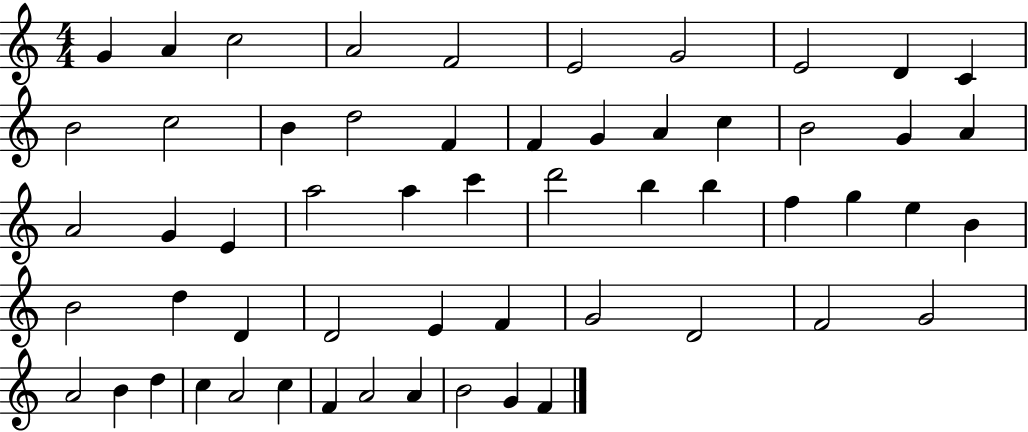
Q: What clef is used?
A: treble